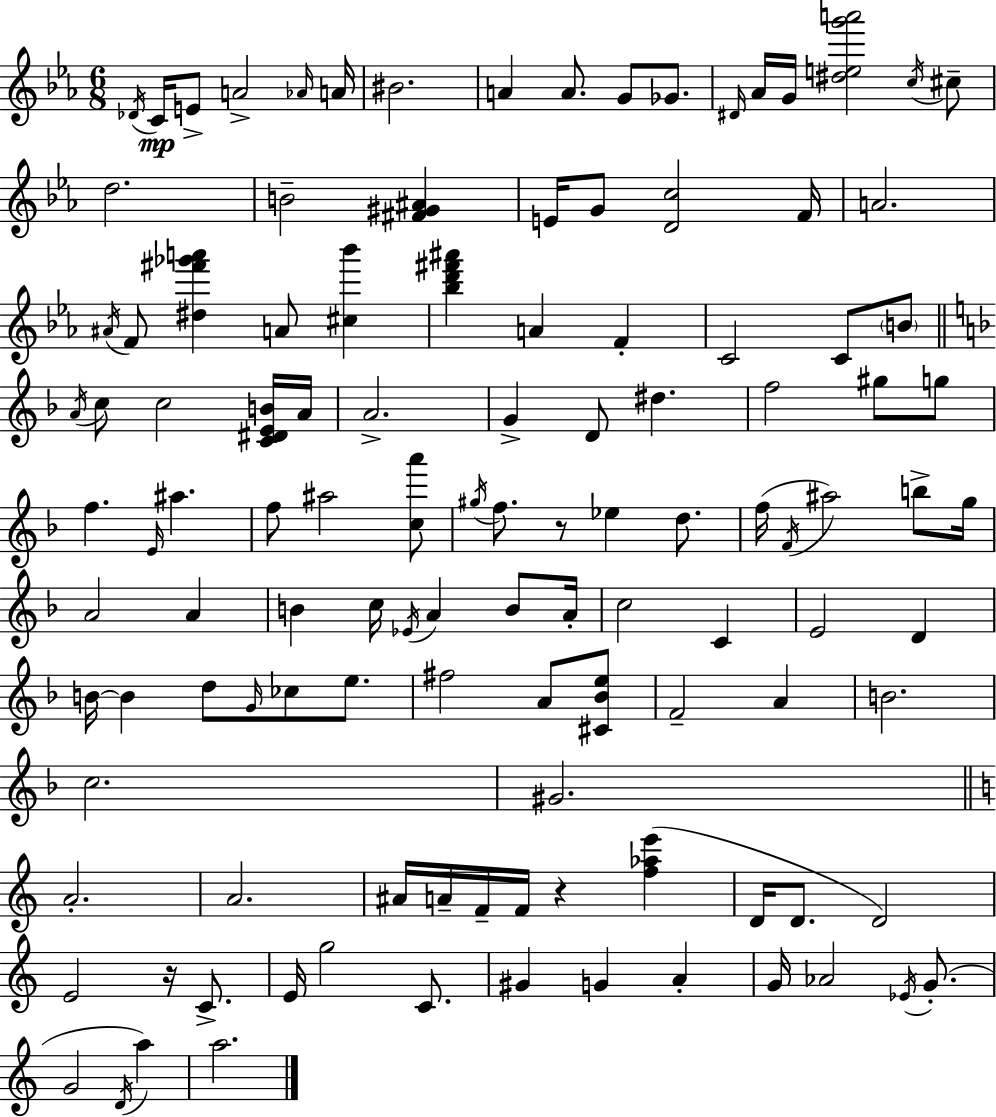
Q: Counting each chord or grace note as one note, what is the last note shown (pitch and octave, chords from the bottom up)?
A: A5